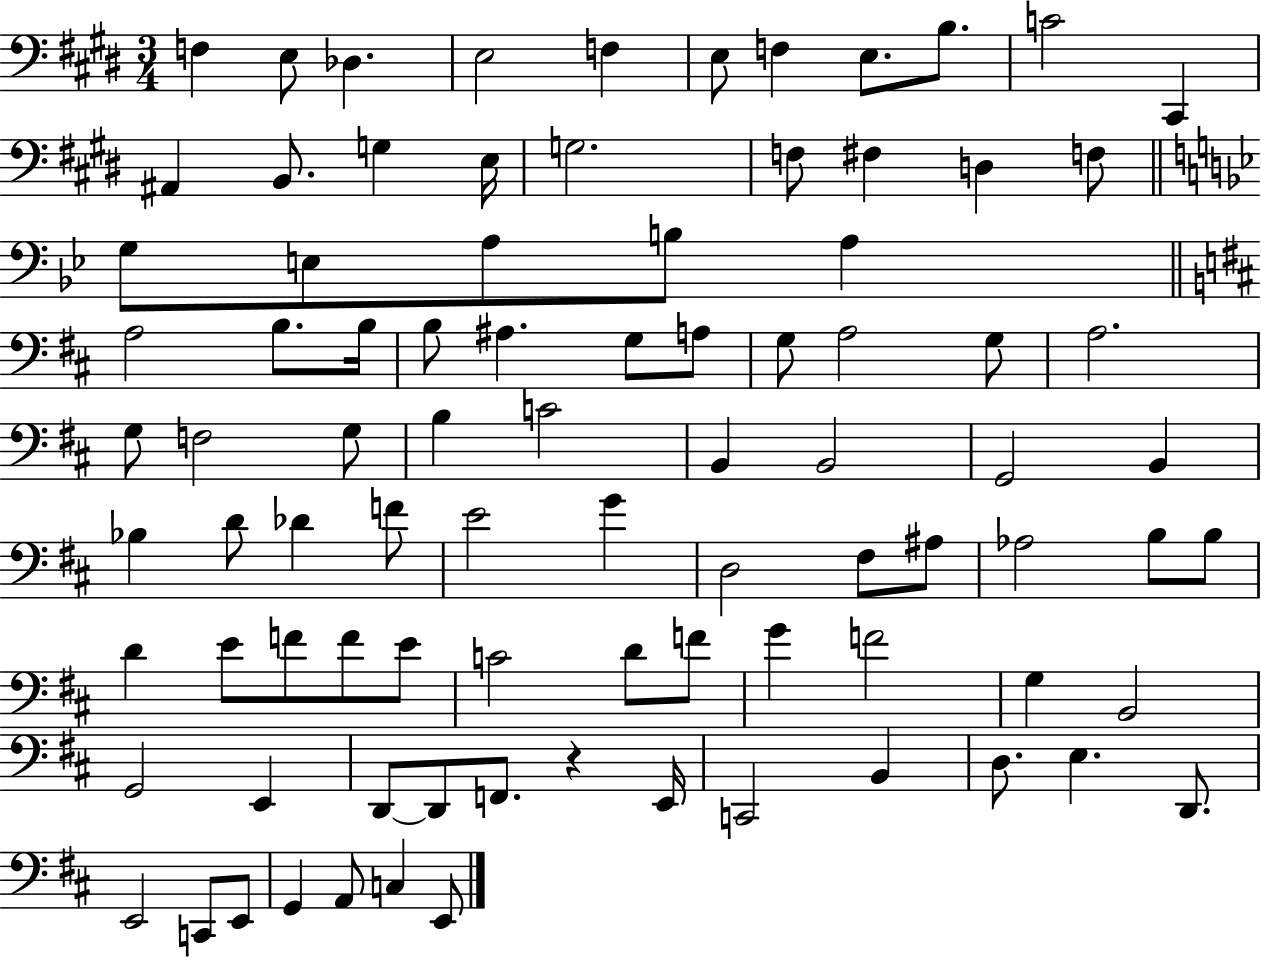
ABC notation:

X:1
T:
M:3/4
L:1/8
K:E clef=bass
=F,2 E, _D,3 | E,4 =F,2 | E, =F,2 E,3/2 B,3/2 | =C4 ^C,,2 |
^A,,2 B,,3/2 =G,2 E,/2 | =G,6 | =F, ^F,2 =D,2 =F, ||
K:Bb clef=bass
G, =E, A, =B, A,2 ||
K:Bm clef=bass
A,4 B,3/2 B,/2 | B, ^A,3 G, =A, | G, A,4 G, | A,6 |
G, =F,4 G, | B,2 =C4 | B,,2 B,,4 | G,,4 B,,2 |
_B,2 D _D2 =F | E4 G2 | D,4 F, ^A, | _A,4 B, B, |
D2 E =F =F E | =C4 D =F | G2 =F4 | G,2 B,,4 |
G,,4 E,,2 | D,,- D,, =F,,3/2 z2 E,,/2 | =C,,4 B,,2 | D,3/2 E,3 D,,3/2 |
E,,4 =C,, E,, | G,,2 A,, =C,2 E,, |]